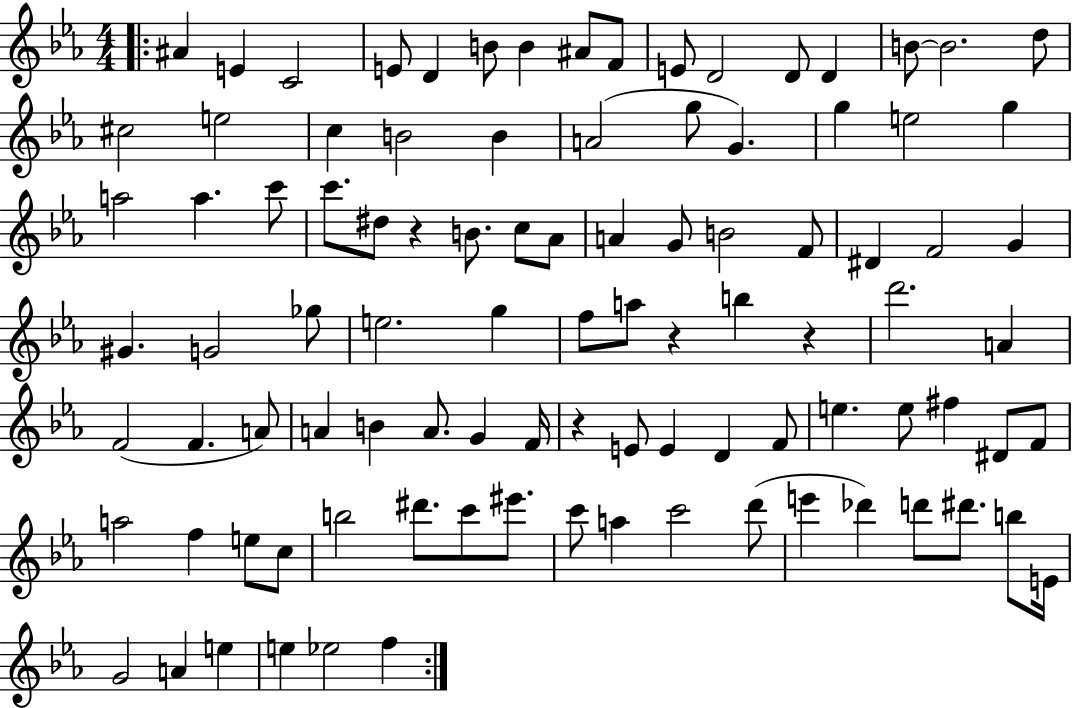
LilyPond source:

{
  \clef treble
  \numericTimeSignature
  \time 4/4
  \key ees \major
  \repeat volta 2 { \bar ".|:" ais'4 e'4 c'2 | e'8 d'4 b'8 b'4 ais'8 f'8 | e'8 d'2 d'8 d'4 | b'8~ b'2. d''8 | \break cis''2 e''2 | c''4 b'2 b'4 | a'2( g''8 g'4.) | g''4 e''2 g''4 | \break a''2 a''4. c'''8 | c'''8. dis''8 r4 b'8. c''8 aes'8 | a'4 g'8 b'2 f'8 | dis'4 f'2 g'4 | \break gis'4. g'2 ges''8 | e''2. g''4 | f''8 a''8 r4 b''4 r4 | d'''2. a'4 | \break f'2( f'4. a'8) | a'4 b'4 a'8. g'4 f'16 | r4 e'8 e'4 d'4 f'8 | e''4. e''8 fis''4 dis'8 f'8 | \break a''2 f''4 e''8 c''8 | b''2 dis'''8. c'''8 eis'''8. | c'''8 a''4 c'''2 d'''8( | e'''4 des'''4) d'''8 dis'''8. b''8 e'16 | \break g'2 a'4 e''4 | e''4 ees''2 f''4 | }
}